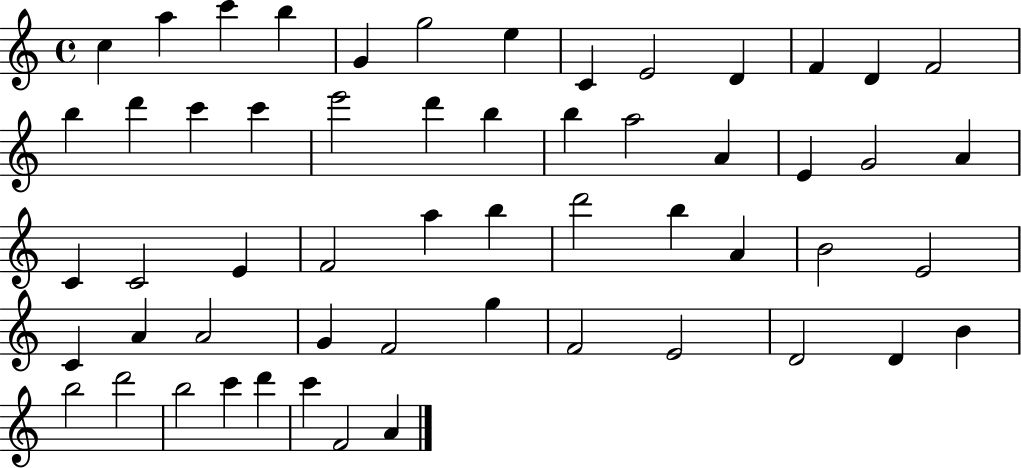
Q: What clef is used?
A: treble